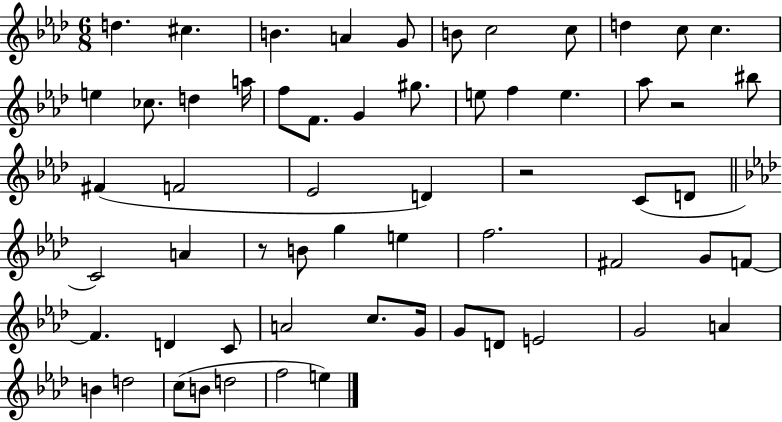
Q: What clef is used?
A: treble